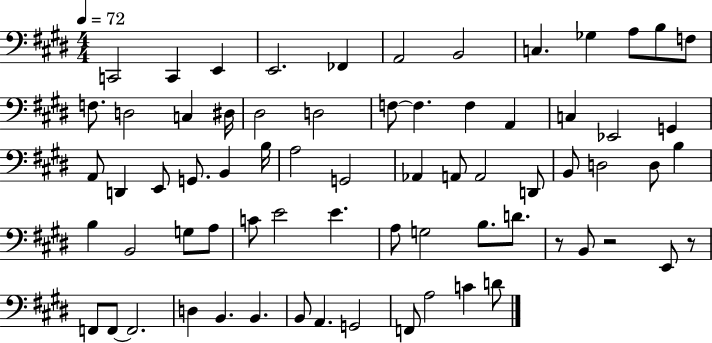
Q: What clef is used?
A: bass